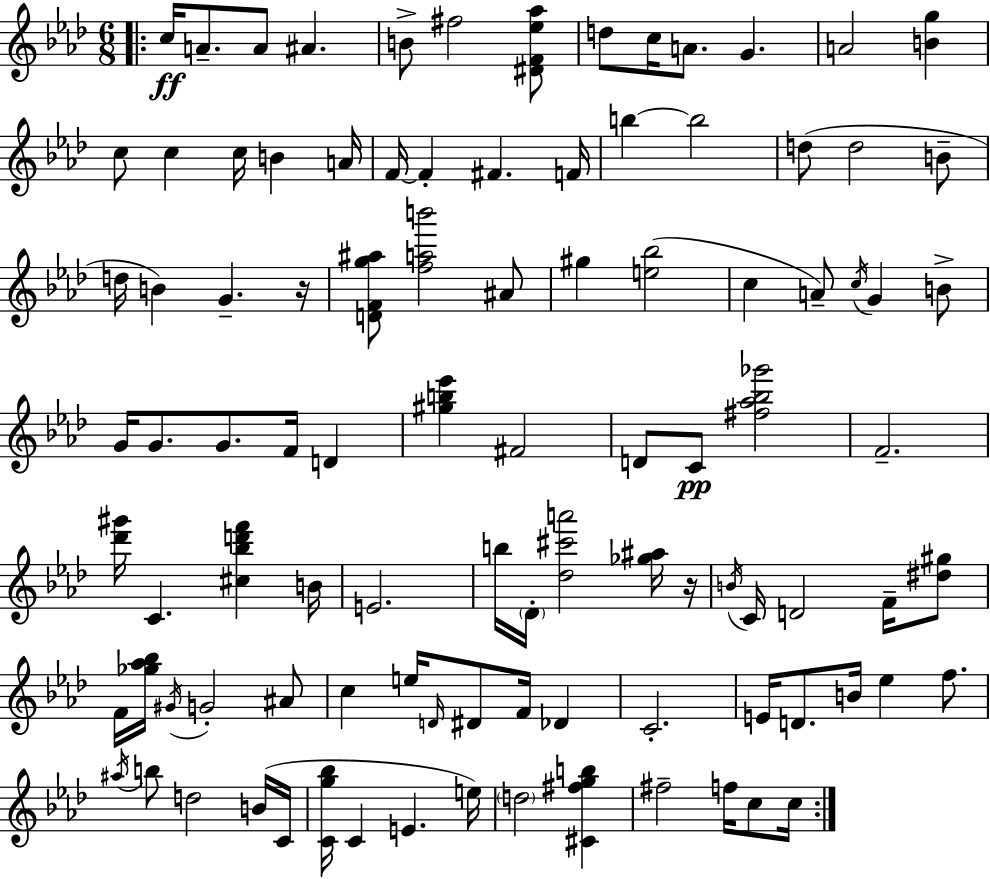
X:1
T:
M:6/8
L:1/8
K:Ab
|: !ff!c/2 !tenuto!=A3/2 =A ^A3 | !accent!=B ^f4 [^D=Fea] | =d c/2 =A3/2 G3 | =A4 [=Bg]2 |
c c2 c/2 =B2 =A/2 | F/2- .F2 ^F3 =F/2 | =b2- =b4 | (=d =d4 !tenuto!=B |
=d/2 =B2) !tenuto!G3 z/2 | [=DFg^a] [f=a=b']4 ^A | ^g2 ([=eb]4 | c2 !tenuto!=A) {/c/2} G2 !accent!=B |
G/2 G3/2 G3/2 F/2 =D2 | [^g=be']2 ^F4 | =D !pp!C [^fab_g']4 | !tenuto!F6 |
[d'^g']/2 C3 [^cb=d'f']2 =B/2 | =E6 | =b/2 .D/2 [d^c'=a']4 [_g^a]/2 z/2 | {/=B/2} C/2 =D4 !tenuto!F/2 [^d^g] |
F/2 [_gab]/2 {/^G/2} .=G4 ^A | c2 =e/2 {=D/2} ^D F/2 _D2 | .C6 | =E/2 =D3/2 =B/2 _e2 f3/2 |
{/^a/2} =b =d4 (=B/2 C/2 | [Cgb]/2 C2 =E3 =e/2) | =d4 [^C^fg=b]2 | !tenuto!^f4 =f/2 c c/2 :|